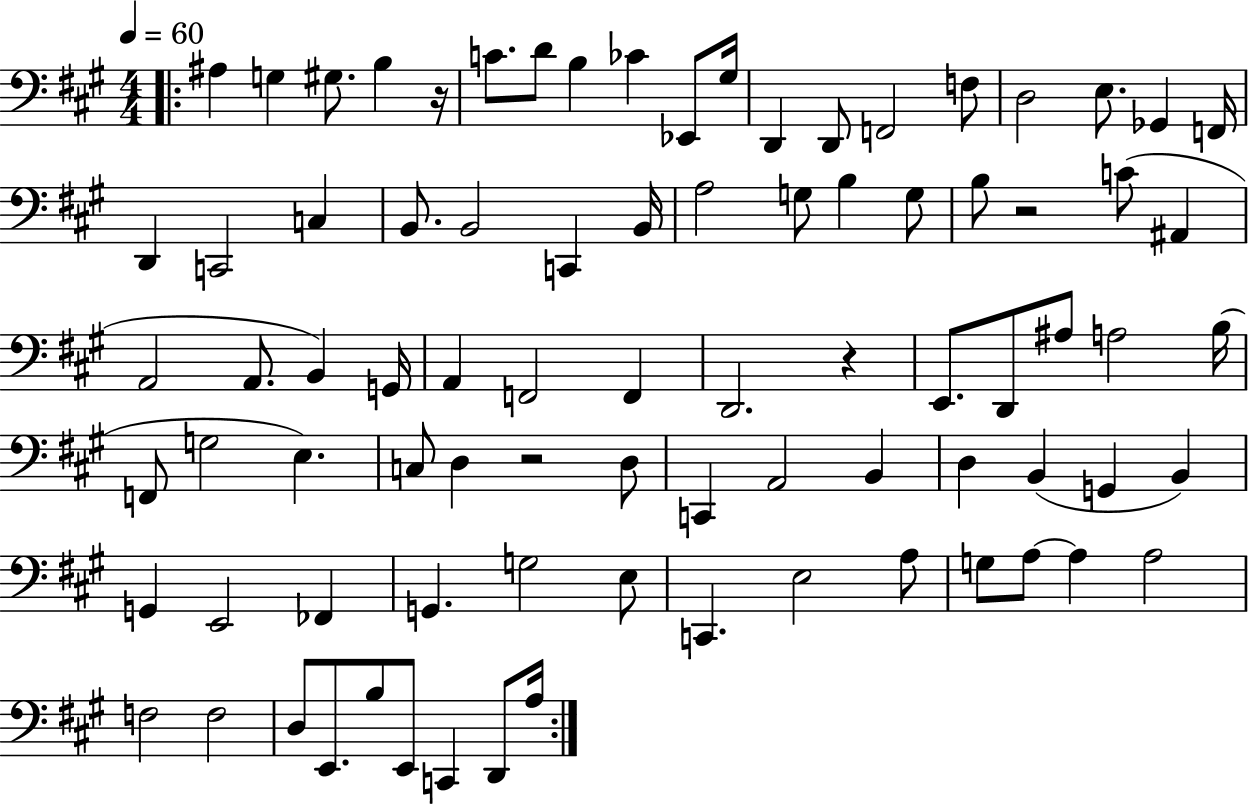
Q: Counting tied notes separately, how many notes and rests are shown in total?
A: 84